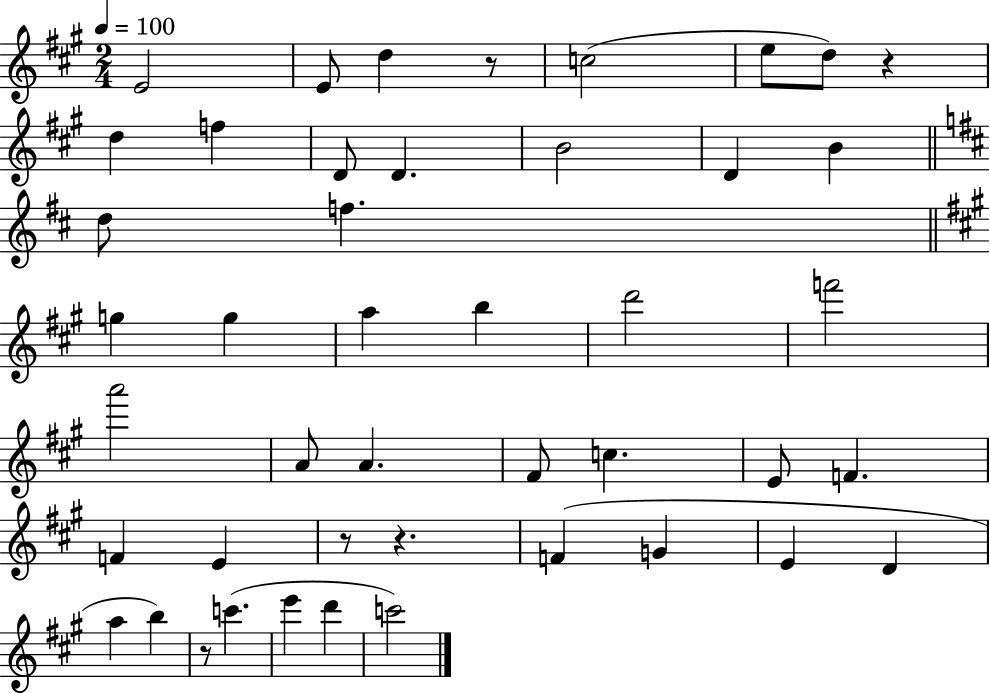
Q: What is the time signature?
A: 2/4